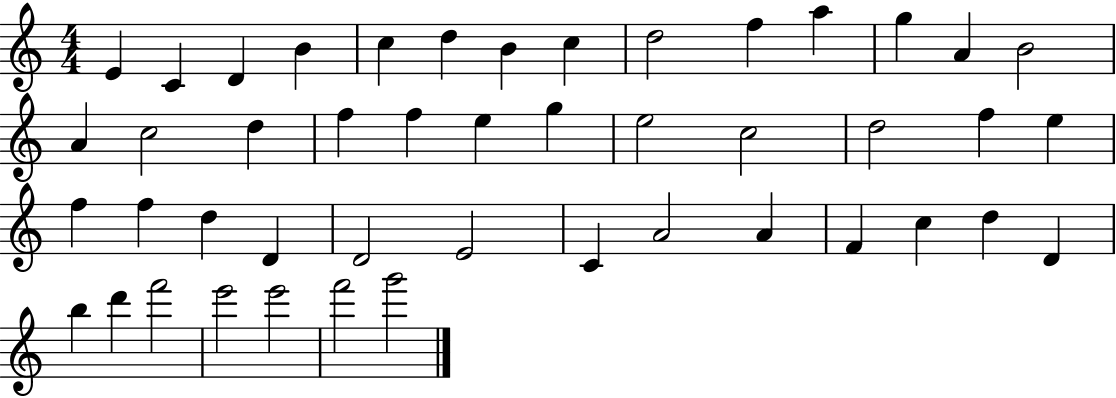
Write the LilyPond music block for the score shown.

{
  \clef treble
  \numericTimeSignature
  \time 4/4
  \key c \major
  e'4 c'4 d'4 b'4 | c''4 d''4 b'4 c''4 | d''2 f''4 a''4 | g''4 a'4 b'2 | \break a'4 c''2 d''4 | f''4 f''4 e''4 g''4 | e''2 c''2 | d''2 f''4 e''4 | \break f''4 f''4 d''4 d'4 | d'2 e'2 | c'4 a'2 a'4 | f'4 c''4 d''4 d'4 | \break b''4 d'''4 f'''2 | e'''2 e'''2 | f'''2 g'''2 | \bar "|."
}